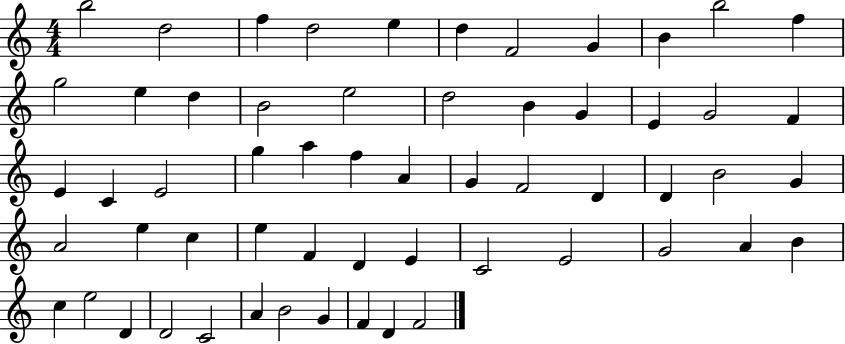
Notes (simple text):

B5/h D5/h F5/q D5/h E5/q D5/q F4/h G4/q B4/q B5/h F5/q G5/h E5/q D5/q B4/h E5/h D5/h B4/q G4/q E4/q G4/h F4/q E4/q C4/q E4/h G5/q A5/q F5/q A4/q G4/q F4/h D4/q D4/q B4/h G4/q A4/h E5/q C5/q E5/q F4/q D4/q E4/q C4/h E4/h G4/h A4/q B4/q C5/q E5/h D4/q D4/h C4/h A4/q B4/h G4/q F4/q D4/q F4/h